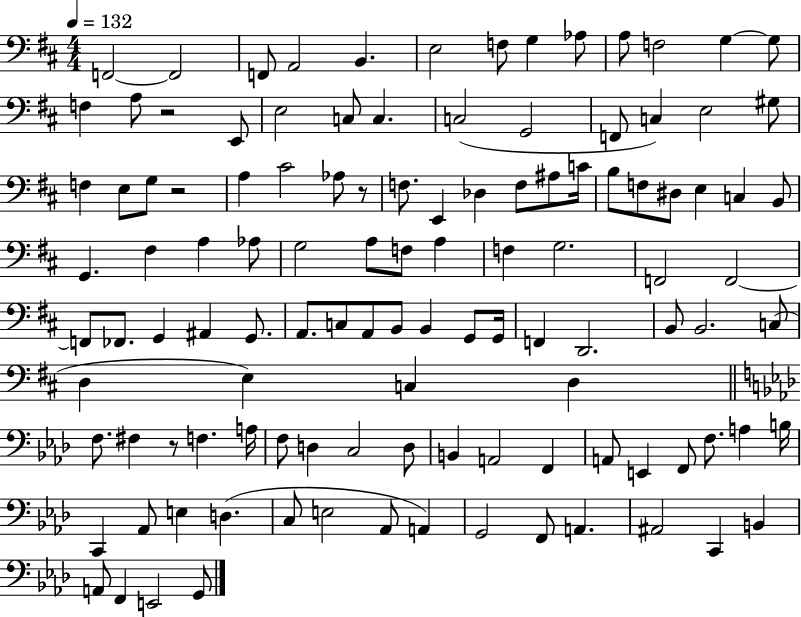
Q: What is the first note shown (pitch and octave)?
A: F2